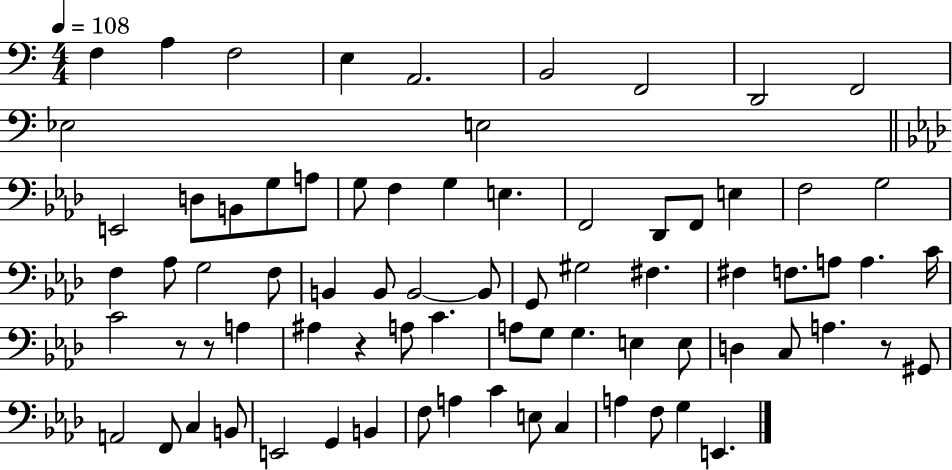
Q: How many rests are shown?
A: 4